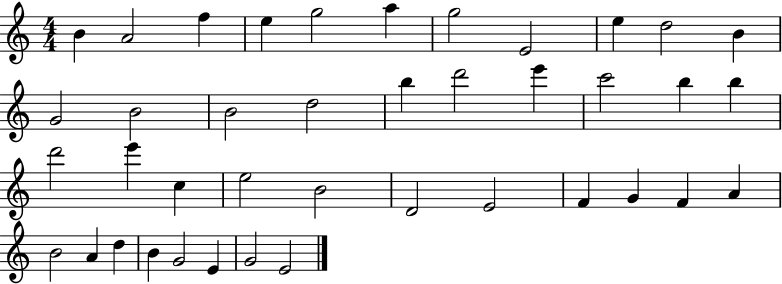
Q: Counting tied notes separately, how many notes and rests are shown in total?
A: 40